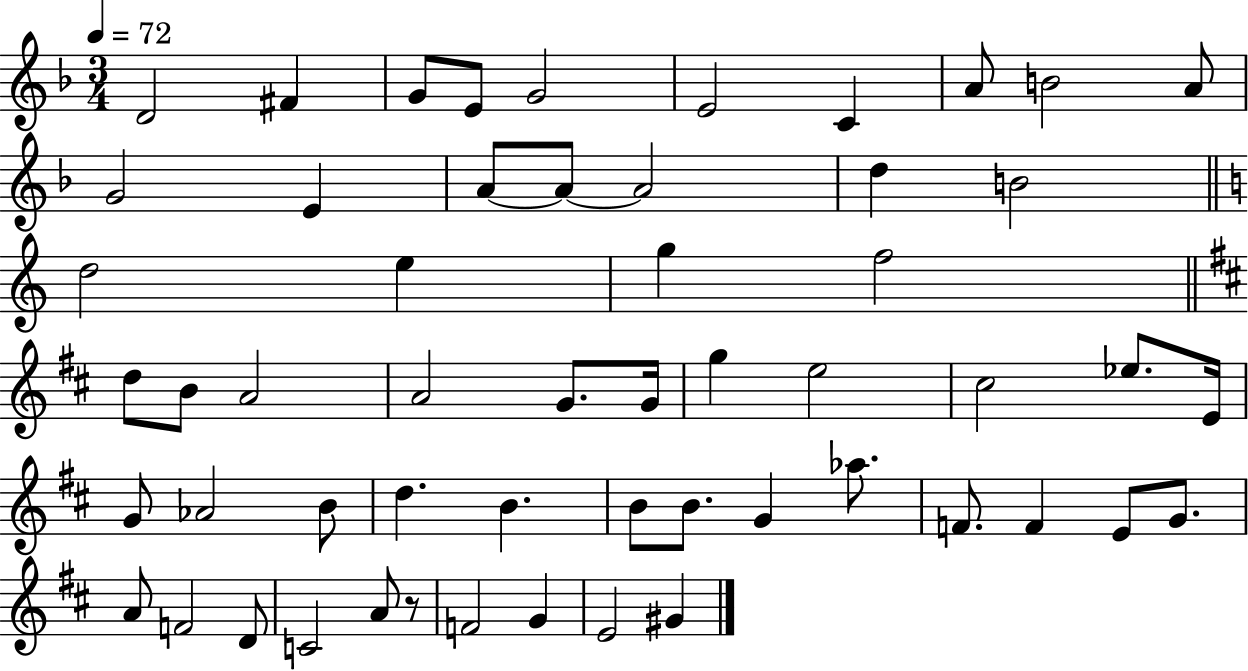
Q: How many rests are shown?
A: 1